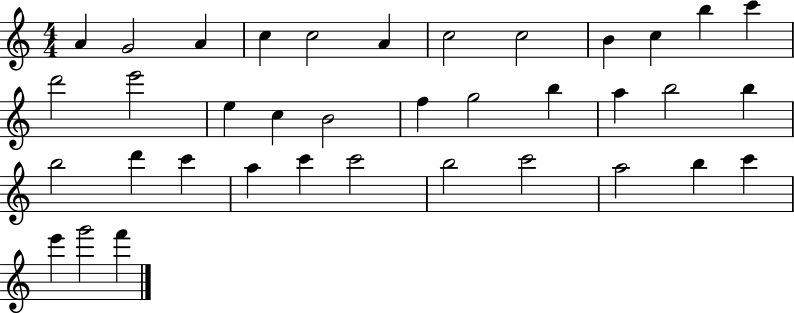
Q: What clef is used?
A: treble